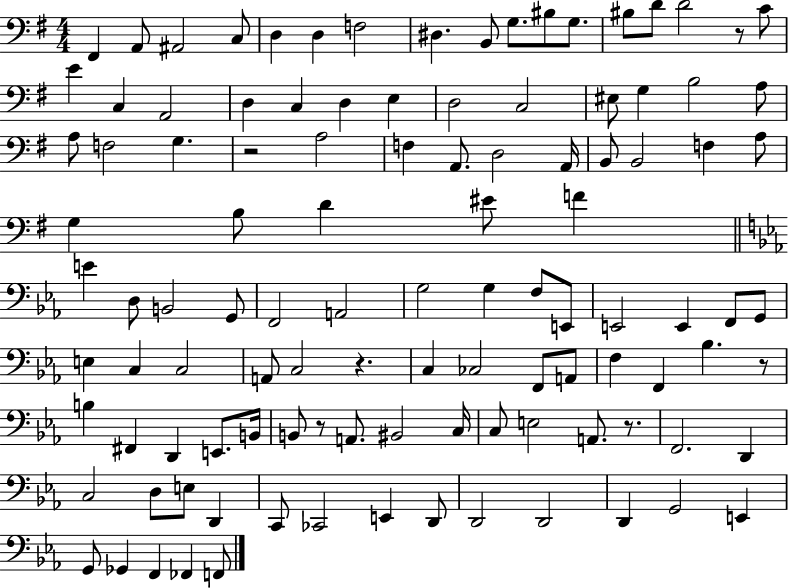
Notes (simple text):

F#2/q A2/e A#2/h C3/e D3/q D3/q F3/h D#3/q. B2/e G3/e. B#3/e G3/e. B#3/e D4/e D4/h R/e C4/e E4/q C3/q A2/h D3/q C3/q D3/q E3/q D3/h C3/h E#3/e G3/q B3/h A3/e A3/e F3/h G3/q. R/h A3/h F3/q A2/e. D3/h A2/s B2/e B2/h F3/q A3/e G3/q B3/e D4/q E#4/e F4/q E4/q D3/e B2/h G2/e F2/h A2/h G3/h G3/q F3/e E2/e E2/h E2/q F2/e G2/e E3/q C3/q C3/h A2/e C3/h R/q. C3/q Cb3/h F2/e A2/e F3/q F2/q Bb3/q. R/e B3/q F#2/q D2/q E2/e. B2/s B2/e R/e A2/e. B#2/h C3/s C3/e E3/h A2/e. R/e. F2/h. D2/q C3/h D3/e E3/e D2/q C2/e Cb2/h E2/q D2/e D2/h D2/h D2/q G2/h E2/q G2/e Gb2/q F2/q Fb2/q F2/e